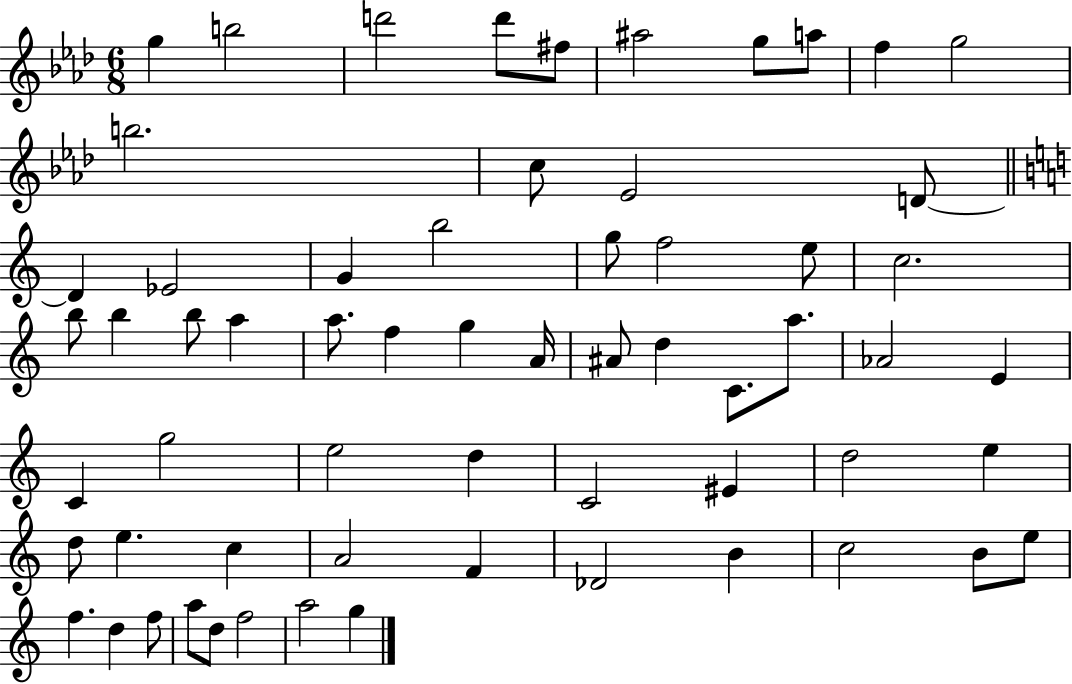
G5/q B5/h D6/h D6/e F#5/e A#5/h G5/e A5/e F5/q G5/h B5/h. C5/e Eb4/h D4/e D4/q Eb4/h G4/q B5/h G5/e F5/h E5/e C5/h. B5/e B5/q B5/e A5/q A5/e. F5/q G5/q A4/s A#4/e D5/q C4/e. A5/e. Ab4/h E4/q C4/q G5/h E5/h D5/q C4/h E#4/q D5/h E5/q D5/e E5/q. C5/q A4/h F4/q Db4/h B4/q C5/h B4/e E5/e F5/q. D5/q F5/e A5/e D5/e F5/h A5/h G5/q